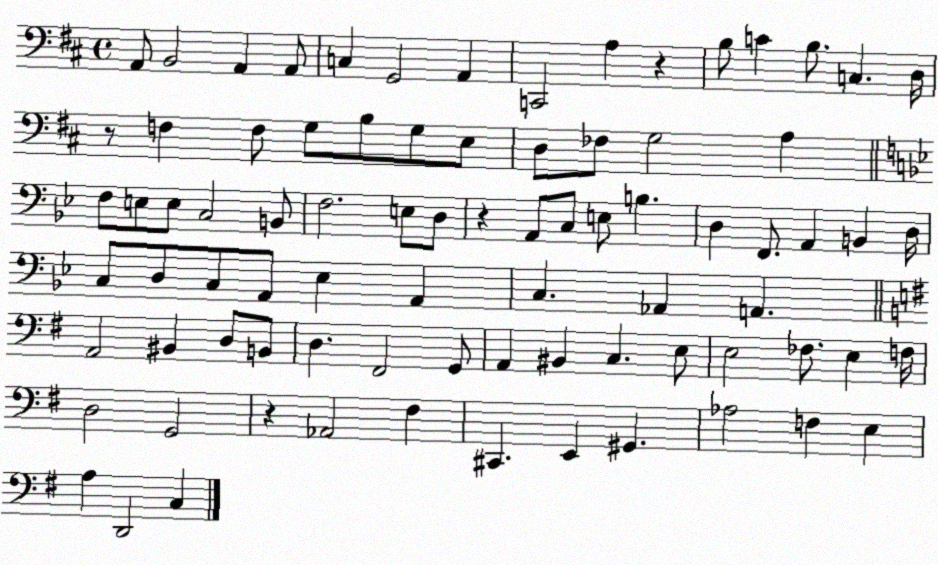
X:1
T:
M:C
L:1/8
K:D clef=bass
A,, B,,4 A,,2 A,, | =C,2 G,,4 A,,2 | =C,,4 A,2 z2 | B, =C2 B,3/2 =C,3 D,/2 |
z =F,2 =F, G, B, G, E, | D, _F, G,4 A,2 ||
K:Bb clef=bass
F, =E, =E, C,4 =B,, | F,6 =E, D, | z2 A,, C, =E, =B,3 | D,2 F,,3/2 A,,2 =B,,2 D,/2 |
C, D, C, A,, E,2 A,,2 | C,3 _A,,2 =A,,3 ||
K:Em clef=bass
A,,4 ^B,,2 D, =B,, | D,3 F,,4 G,, | A,,2 ^B,,2 C,3 E, | E,4 _F,3/2 E,2 =F,/2 |
D,4 G,,4 | z2 _A,,4 F,2 | ^C,,3 E,,2 ^G,,3 | _A,4 =F,2 E,2 |
A,2 D,,4 C,2 |]